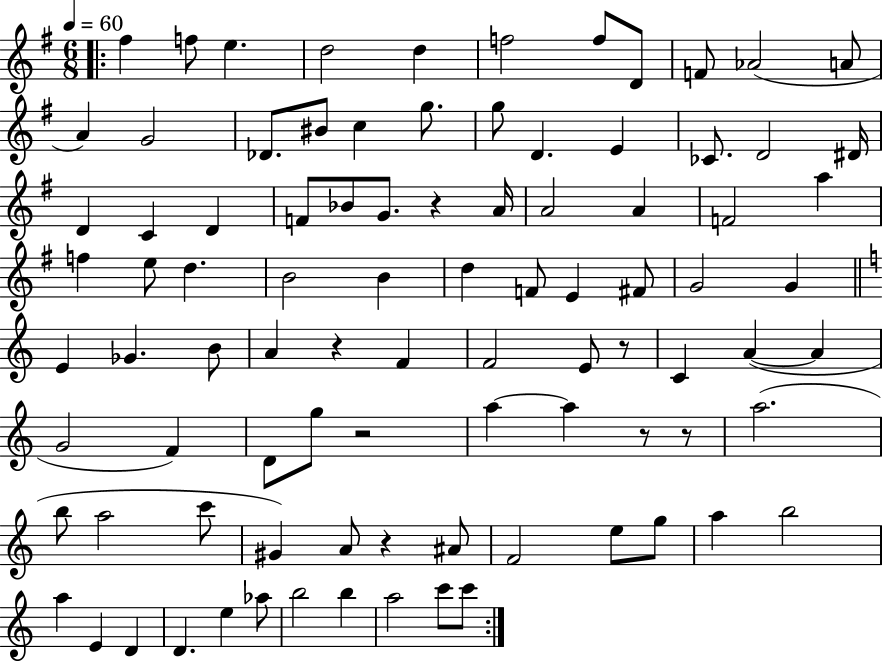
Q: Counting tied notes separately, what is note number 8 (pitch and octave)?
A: D4